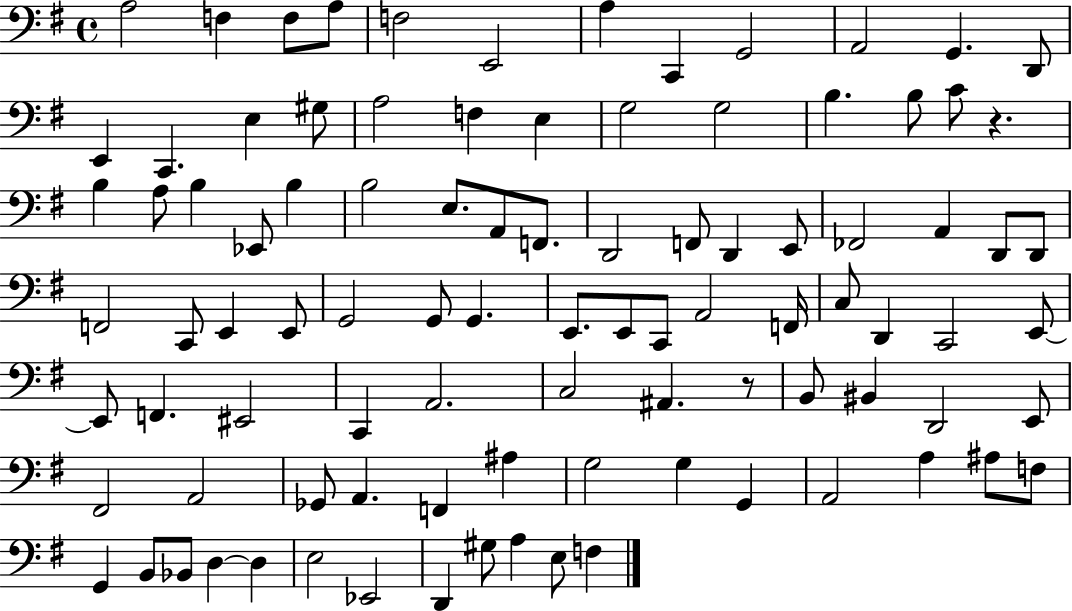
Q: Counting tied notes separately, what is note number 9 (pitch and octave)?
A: G2